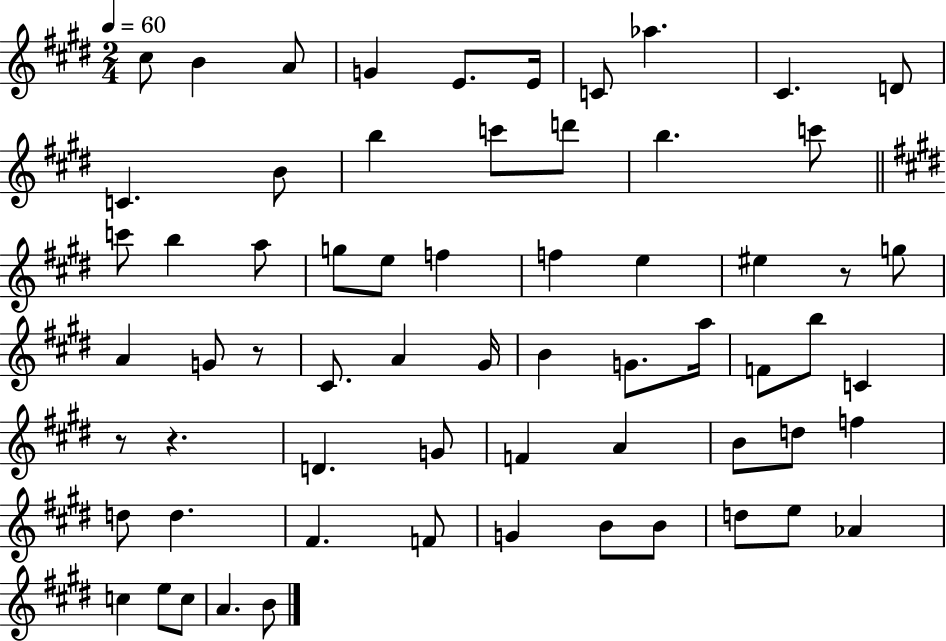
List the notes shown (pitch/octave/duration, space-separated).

C#5/e B4/q A4/e G4/q E4/e. E4/s C4/e Ab5/q. C#4/q. D4/e C4/q. B4/e B5/q C6/e D6/e B5/q. C6/e C6/e B5/q A5/e G5/e E5/e F5/q F5/q E5/q E#5/q R/e G5/e A4/q G4/e R/e C#4/e. A4/q G#4/s B4/q G4/e. A5/s F4/e B5/e C4/q R/e R/q. D4/q. G4/e F4/q A4/q B4/e D5/e F5/q D5/e D5/q. F#4/q. F4/e G4/q B4/e B4/e D5/e E5/e Ab4/q C5/q E5/e C5/e A4/q. B4/e